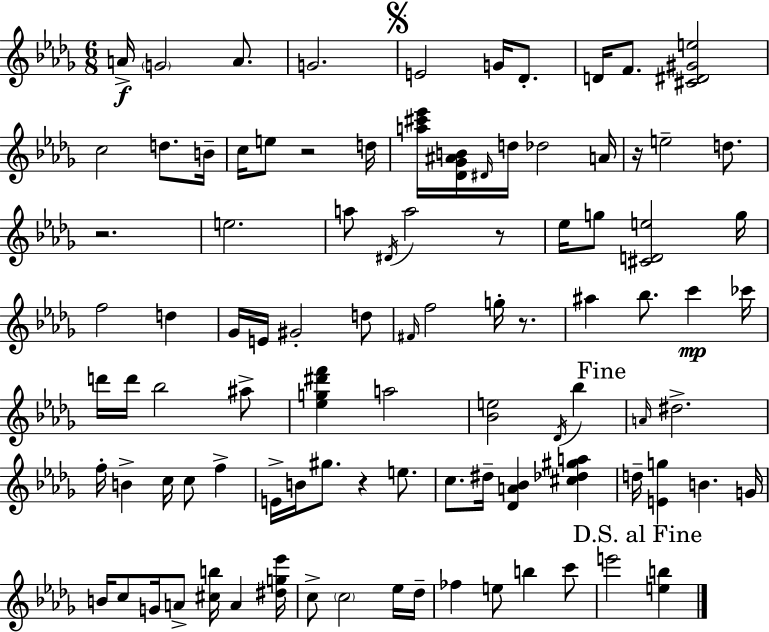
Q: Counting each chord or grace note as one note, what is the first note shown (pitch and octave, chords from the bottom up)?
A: A4